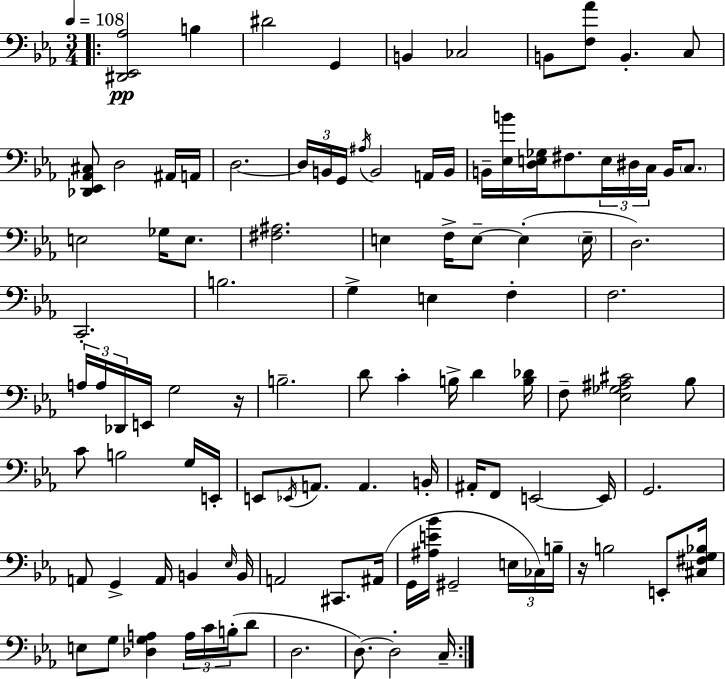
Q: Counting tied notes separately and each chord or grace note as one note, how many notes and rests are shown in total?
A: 106